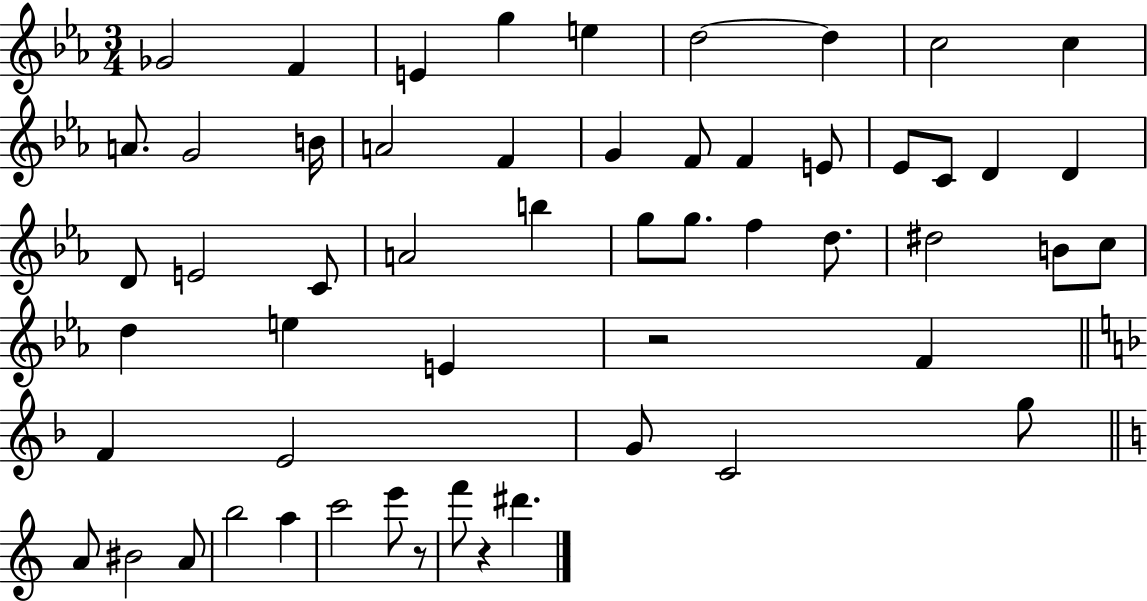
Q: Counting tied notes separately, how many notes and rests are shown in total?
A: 55